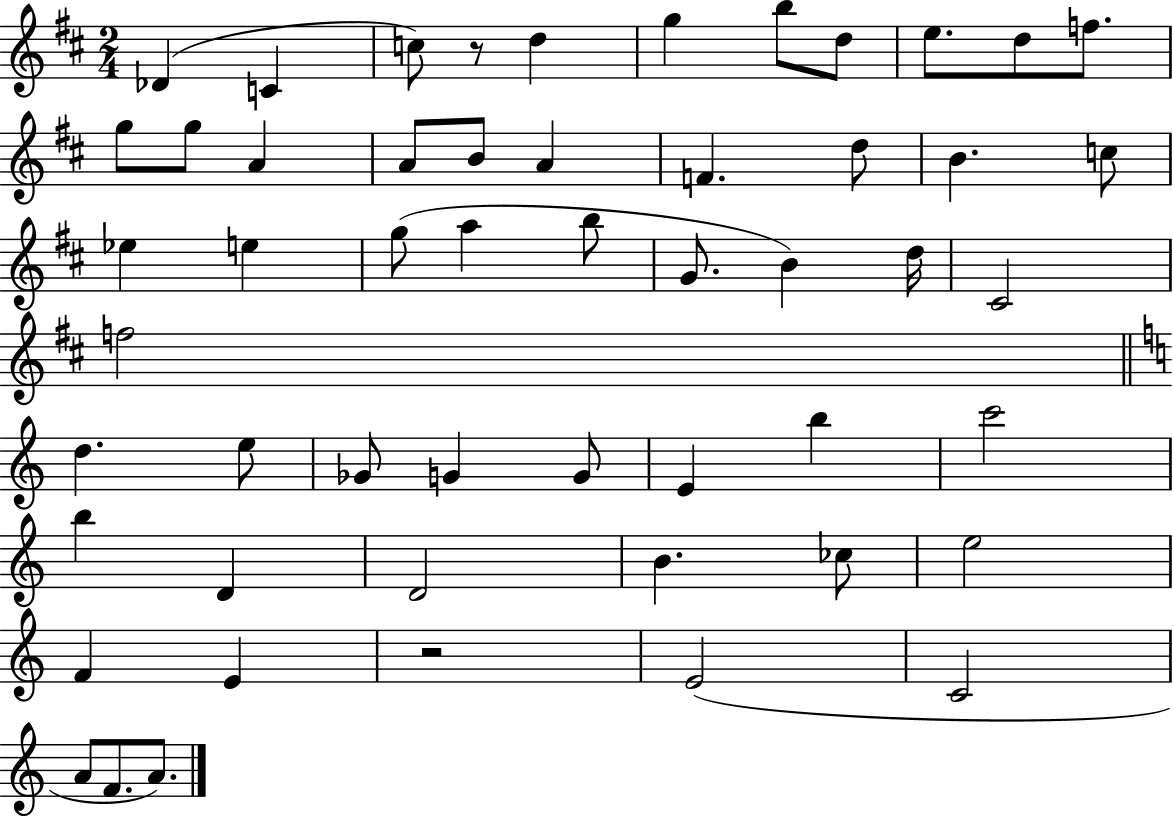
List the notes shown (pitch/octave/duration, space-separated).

Db4/q C4/q C5/e R/e D5/q G5/q B5/e D5/e E5/e. D5/e F5/e. G5/e G5/e A4/q A4/e B4/e A4/q F4/q. D5/e B4/q. C5/e Eb5/q E5/q G5/e A5/q B5/e G4/e. B4/q D5/s C#4/h F5/h D5/q. E5/e Gb4/e G4/q G4/e E4/q B5/q C6/h B5/q D4/q D4/h B4/q. Cb5/e E5/h F4/q E4/q R/h E4/h C4/h A4/e F4/e. A4/e.